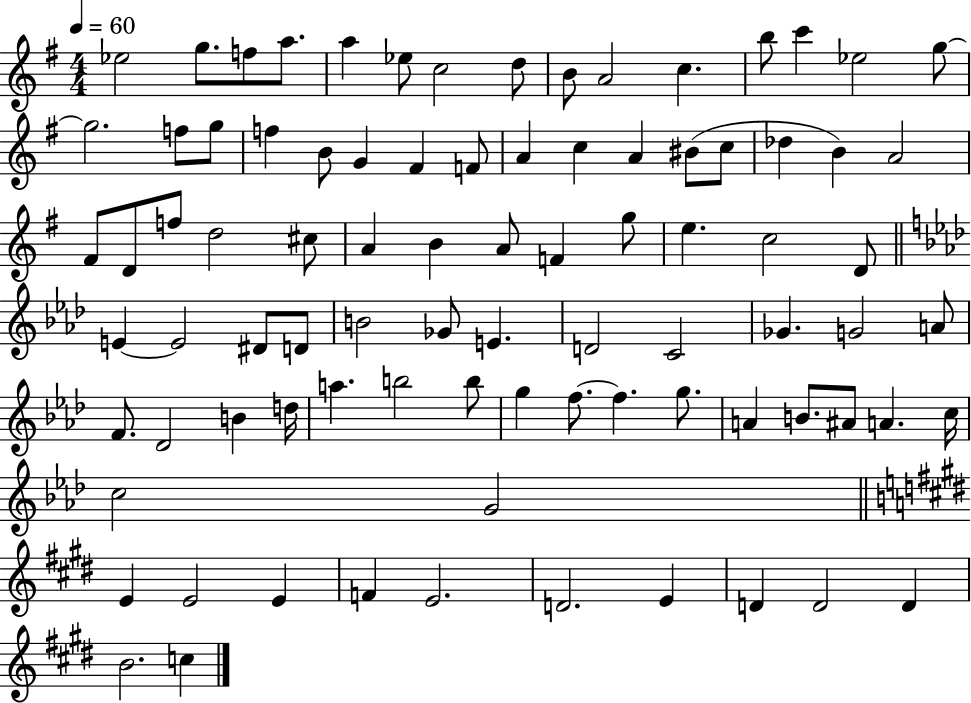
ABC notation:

X:1
T:
M:4/4
L:1/8
Q:1/4=60
K:G
_e4 g3/2 =f a3/2 | a2 _e c4 d | B A4 c3 | b c'2 _e4 g- |
g6 =f g | =f2 B G2 ^F2 =F | A2 c2 A2 (^B c | _d2 B2) A4 |
F D =f d4 ^c | A2 B2 A =F2 g | e3 c4 D ||
K:Ab
=E2- =E4 ^D =D | =B4 _G =E3 | =D4 C4 | _G3 =G4 =A |
F3/2 D4 =B2 =d/2 | =a3 =b4 =b | g2 f3/2- f3 g3/2 | =A2 =B3/2 ^A =A3 c/2 |
c4 G4 ||
K:E
E2 E4 E2 | =F2 E6 | =D6 E2 | =D2 =D4 =D2 |
B6 =c2 |]